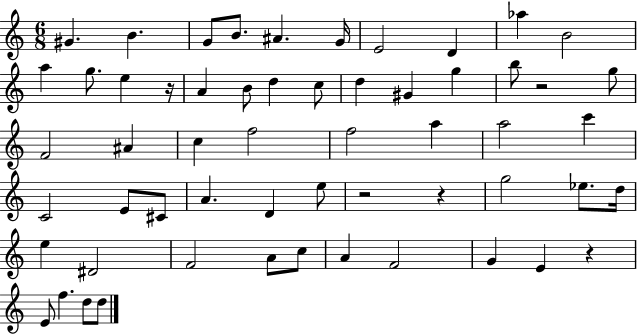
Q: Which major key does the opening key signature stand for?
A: C major